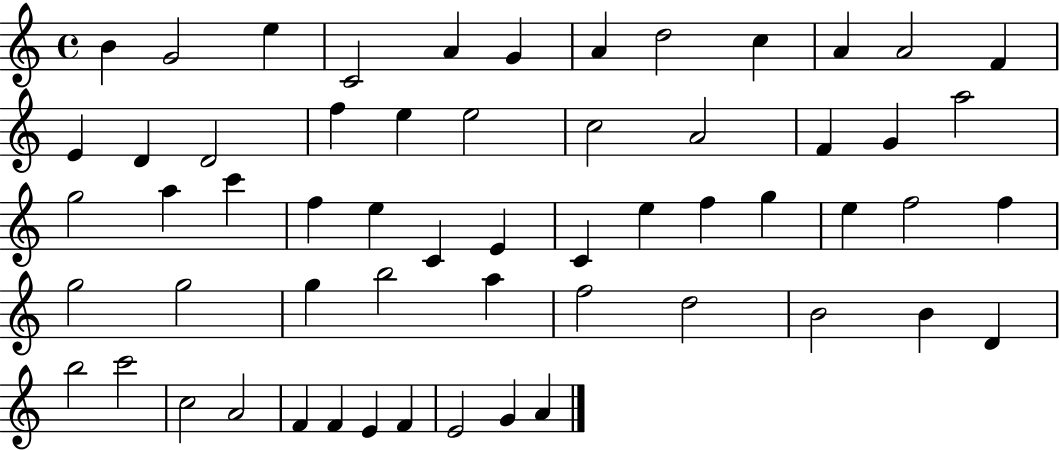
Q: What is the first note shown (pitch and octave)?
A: B4